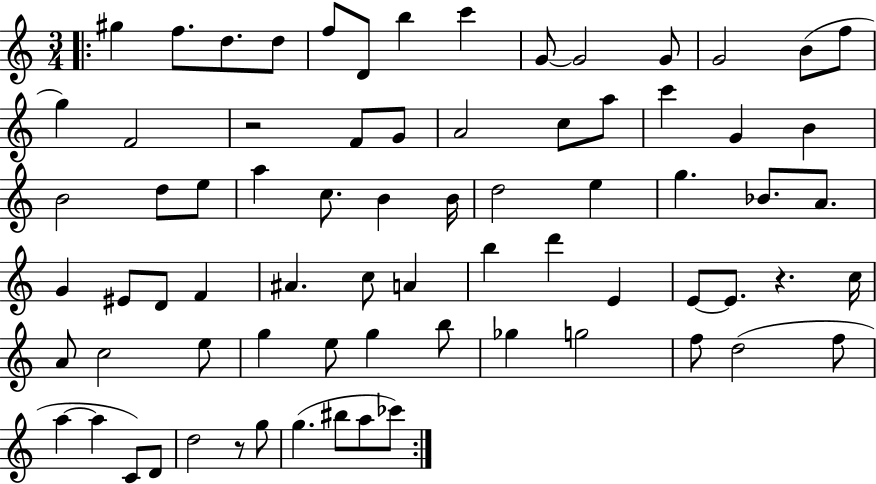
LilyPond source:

{
  \clef treble
  \numericTimeSignature
  \time 3/4
  \key c \major
  \repeat volta 2 { \bar ".|:" gis''4 f''8. d''8. d''8 | f''8 d'8 b''4 c'''4 | g'8~ g'2 g'8 | g'2 b'8( f''8 | \break g''4) f'2 | r2 f'8 g'8 | a'2 c''8 a''8 | c'''4 g'4 b'4 | \break b'2 d''8 e''8 | a''4 c''8. b'4 b'16 | d''2 e''4 | g''4. bes'8. a'8. | \break g'4 eis'8 d'8 f'4 | ais'4. c''8 a'4 | b''4 d'''4 e'4 | e'8~ e'8. r4. c''16 | \break a'8 c''2 e''8 | g''4 e''8 g''4 b''8 | ges''4 g''2 | f''8 d''2( f''8 | \break a''4~ a''4 c'8) d'8 | d''2 r8 g''8 | g''4.( bis''8 a''8 ces'''8) | }
}